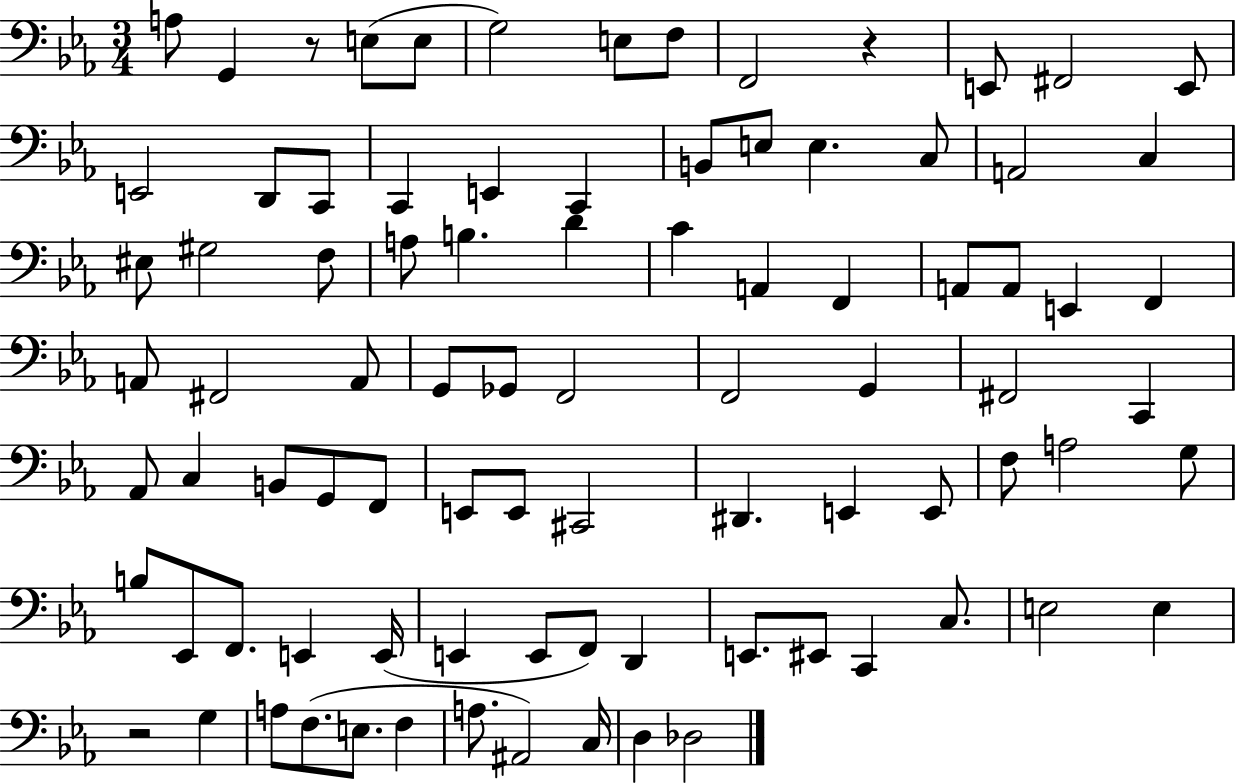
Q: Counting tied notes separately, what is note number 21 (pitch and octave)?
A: C3